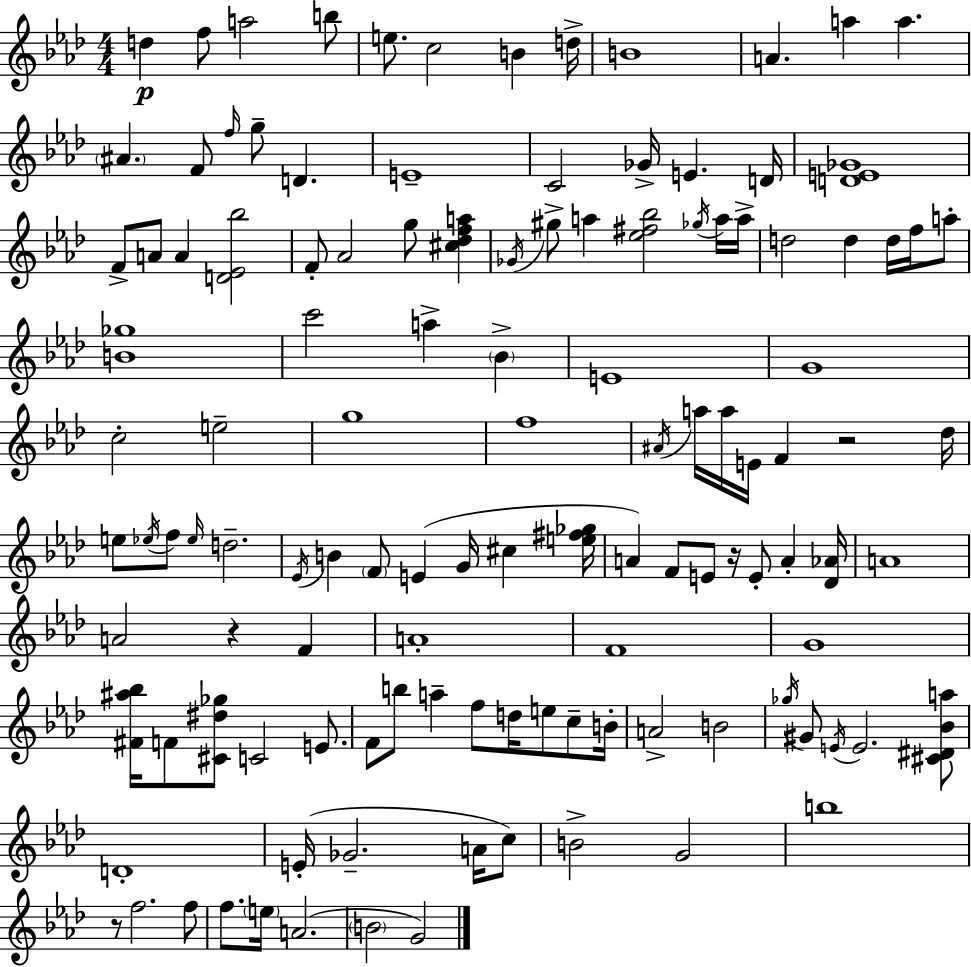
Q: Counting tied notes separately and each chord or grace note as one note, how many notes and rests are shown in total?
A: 122